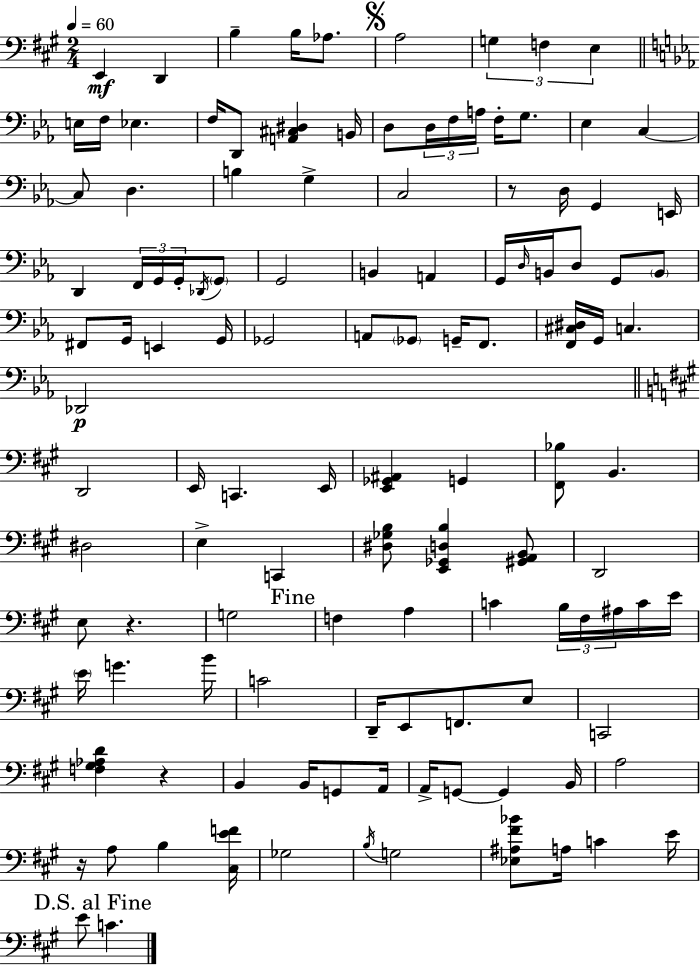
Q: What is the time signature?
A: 2/4